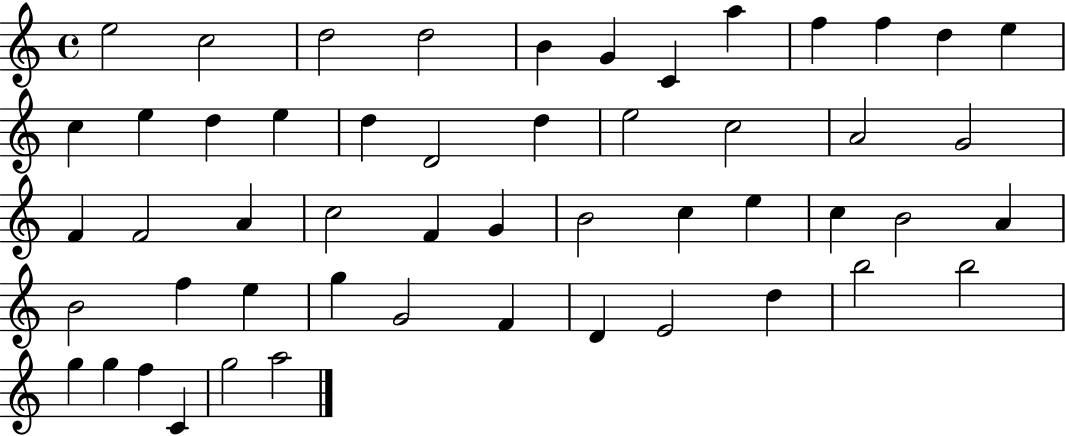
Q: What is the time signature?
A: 4/4